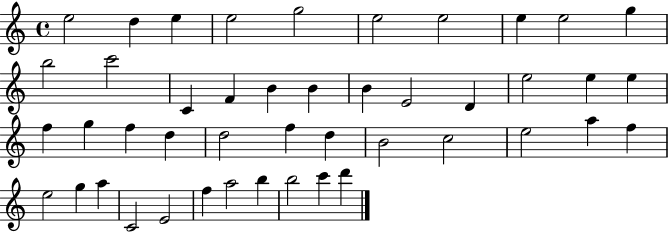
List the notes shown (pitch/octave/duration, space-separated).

E5/h D5/q E5/q E5/h G5/h E5/h E5/h E5/q E5/h G5/q B5/h C6/h C4/q F4/q B4/q B4/q B4/q E4/h D4/q E5/h E5/q E5/q F5/q G5/q F5/q D5/q D5/h F5/q D5/q B4/h C5/h E5/h A5/q F5/q E5/h G5/q A5/q C4/h E4/h F5/q A5/h B5/q B5/h C6/q D6/q